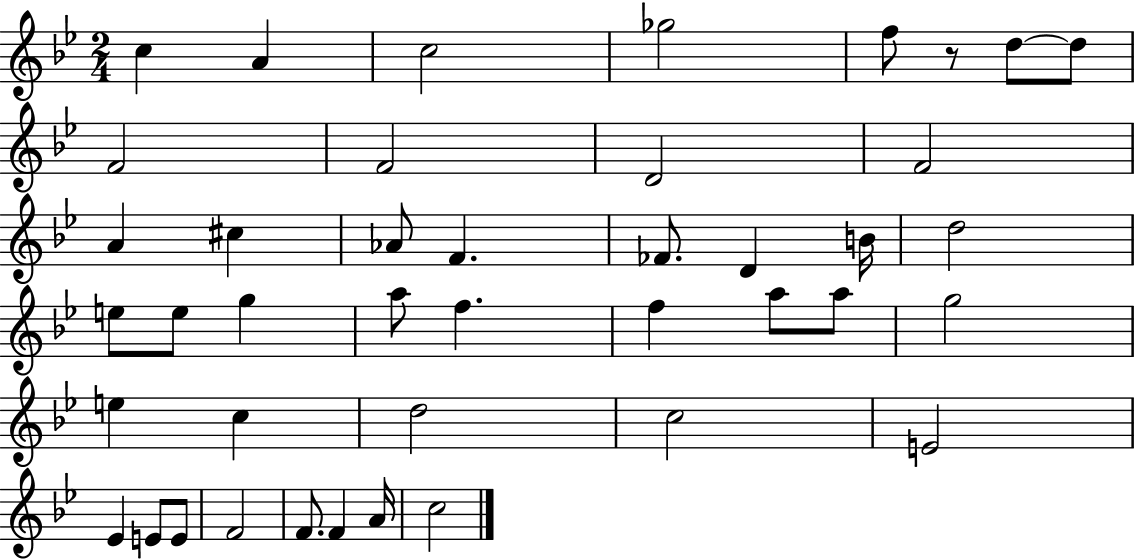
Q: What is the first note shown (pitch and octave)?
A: C5